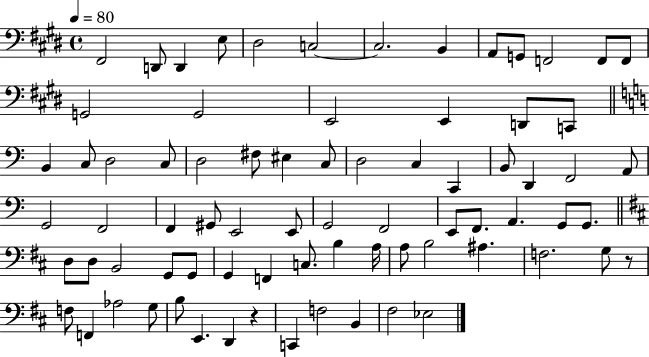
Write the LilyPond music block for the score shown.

{
  \clef bass
  \time 4/4
  \defaultTimeSignature
  \key e \major
  \tempo 4 = 80
  fis,2 d,8 d,4 e8 | dis2 c2~ | c2. b,4 | a,8 g,8 f,2 f,8 f,8 | \break g,2 g,2 | e,2 e,4 d,8 c,8 | \bar "||" \break \key c \major b,4 c8 d2 c8 | d2 fis8 eis4 c8 | d2 c4 c,4 | b,8 d,4 f,2 a,8 | \break g,2 f,2 | f,4 gis,8 e,2 e,8 | g,2 f,2 | e,8 f,8. a,4. g,8 g,8. | \break \bar "||" \break \key b \minor d8 d8 b,2 g,8 g,8 | g,4 f,4 c8. b4 a16 | a8 b2 ais4. | f2. g8 r8 | \break f8 f,4 aes2 g8 | b8 e,4. d,4 r4 | c,4 f2 b,4 | fis2 ees2 | \break \bar "|."
}